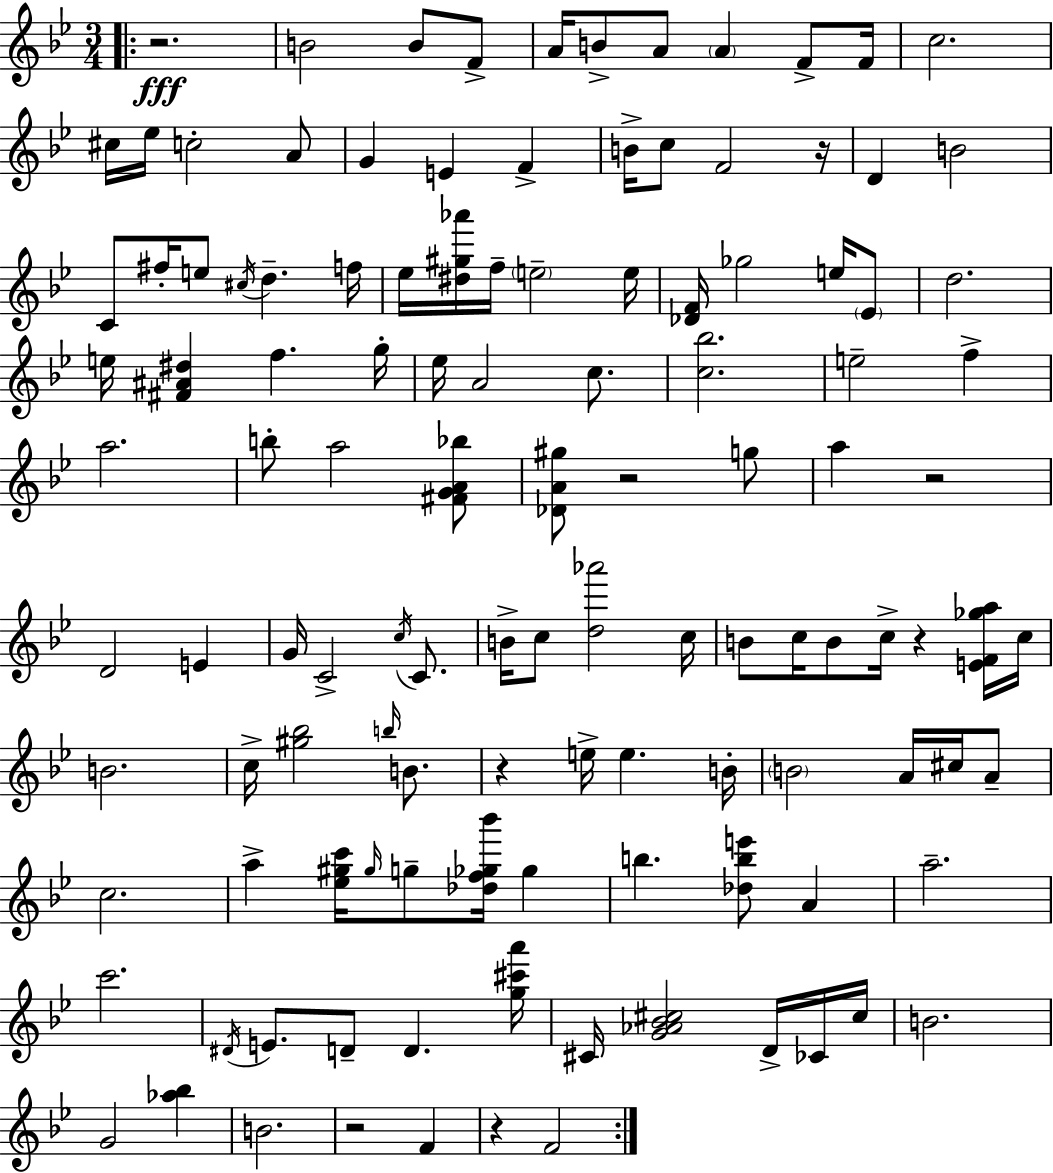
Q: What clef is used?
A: treble